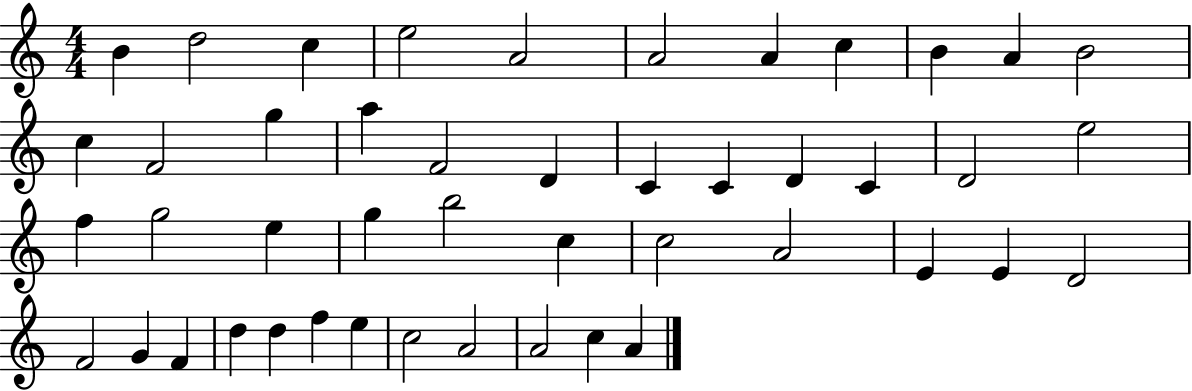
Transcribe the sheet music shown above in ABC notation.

X:1
T:
M:4/4
L:1/8
K:C
B2 d4 c2 | e4 A4 | A4 A2 c2 | B2 A2 B4 |
c2 F4 g2 | a2 F4 D2 | C2 C2 D2 C2 | D4 e4 |
f2 g4 e2 | g2 b4 c2 | c4 A4 | E2 E2 D4 |
F4 G2 F2 | d2 d2 f2 e2 | c4 A4 | A4 c2 A2 |]